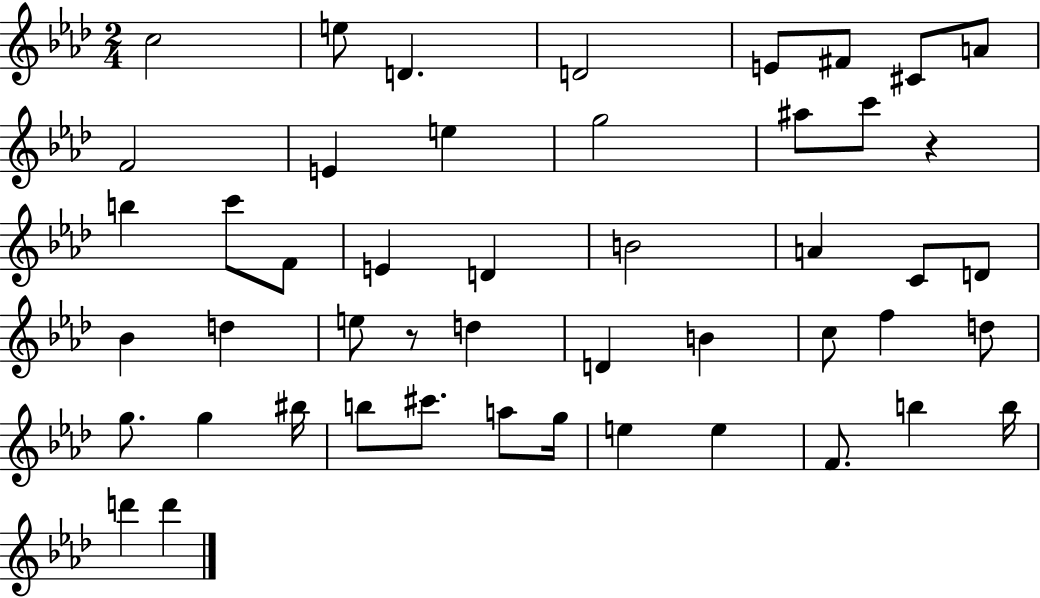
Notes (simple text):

C5/h E5/e D4/q. D4/h E4/e F#4/e C#4/e A4/e F4/h E4/q E5/q G5/h A#5/e C6/e R/q B5/q C6/e F4/e E4/q D4/q B4/h A4/q C4/e D4/e Bb4/q D5/q E5/e R/e D5/q D4/q B4/q C5/e F5/q D5/e G5/e. G5/q B#5/s B5/e C#6/e. A5/e G5/s E5/q E5/q F4/e. B5/q B5/s D6/q D6/q